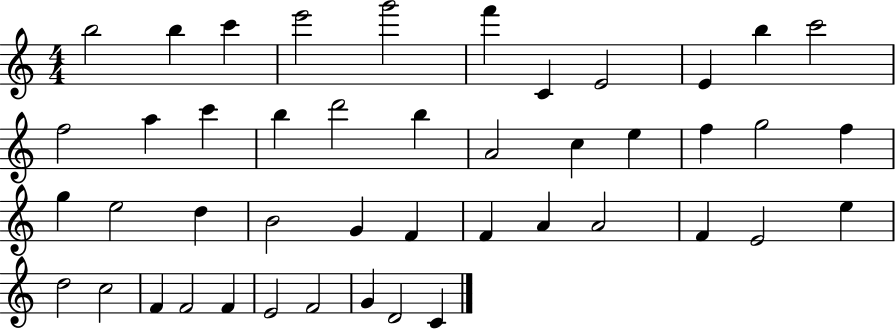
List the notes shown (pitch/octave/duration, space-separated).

B5/h B5/q C6/q E6/h G6/h F6/q C4/q E4/h E4/q B5/q C6/h F5/h A5/q C6/q B5/q D6/h B5/q A4/h C5/q E5/q F5/q G5/h F5/q G5/q E5/h D5/q B4/h G4/q F4/q F4/q A4/q A4/h F4/q E4/h E5/q D5/h C5/h F4/q F4/h F4/q E4/h F4/h G4/q D4/h C4/q